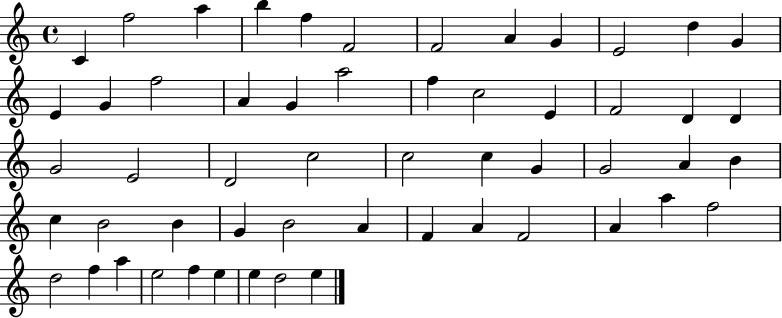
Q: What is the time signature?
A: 4/4